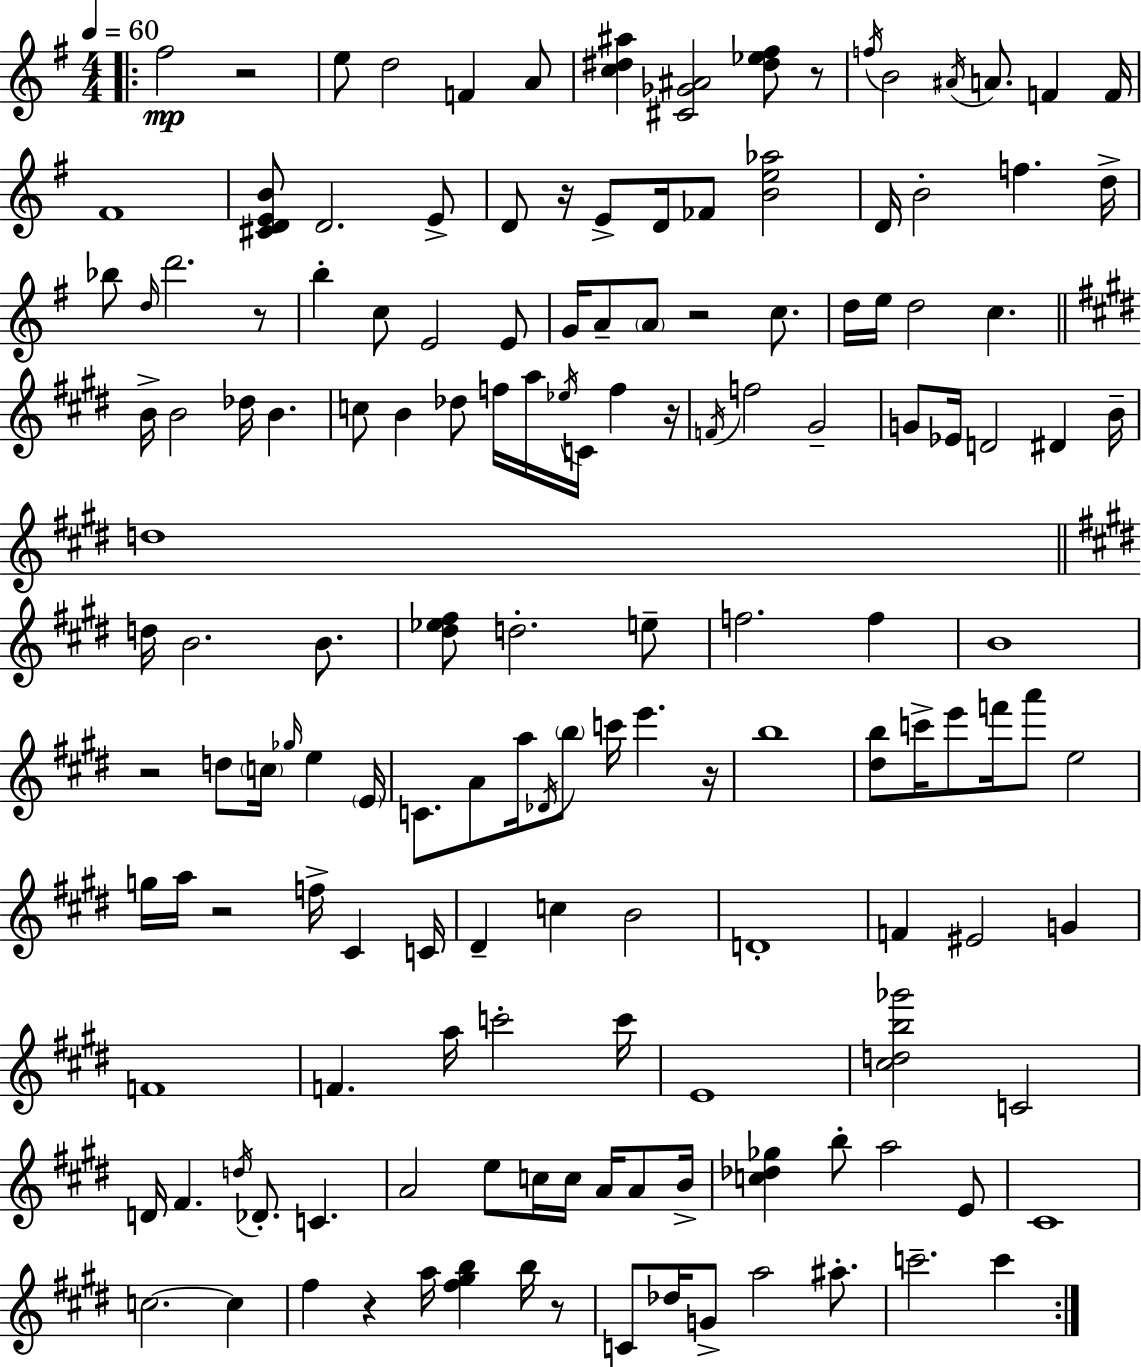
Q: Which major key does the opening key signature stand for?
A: G major